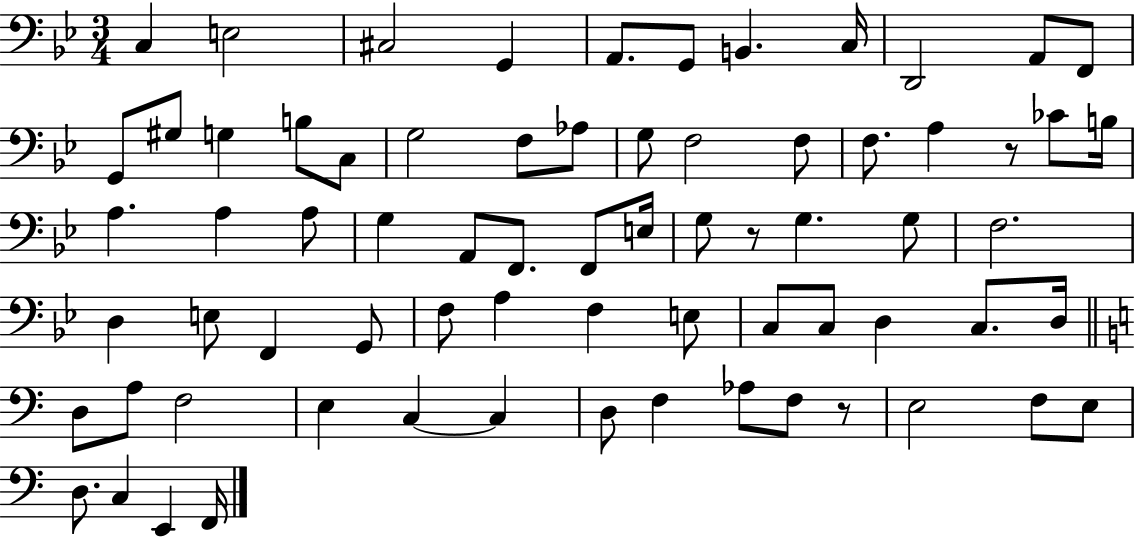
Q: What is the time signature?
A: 3/4